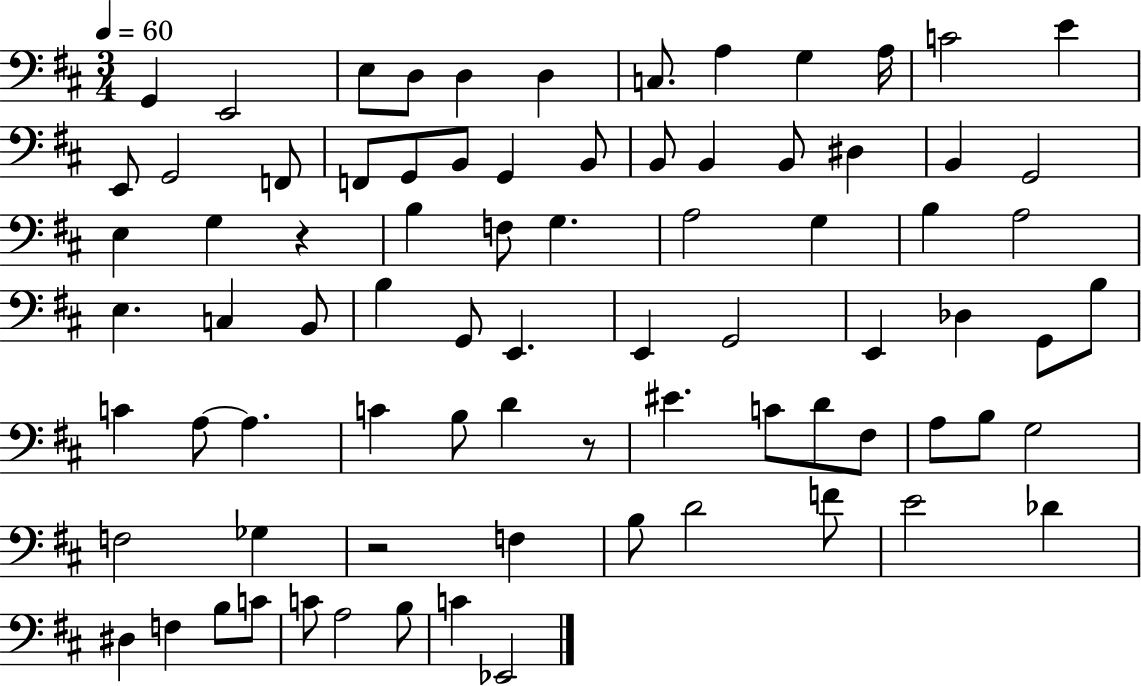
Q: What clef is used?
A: bass